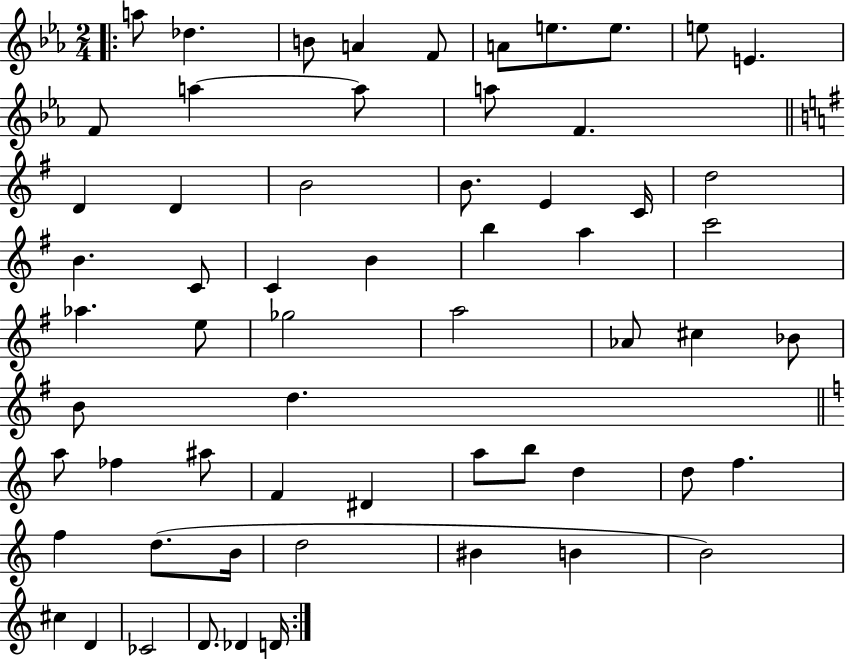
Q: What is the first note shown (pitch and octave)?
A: A5